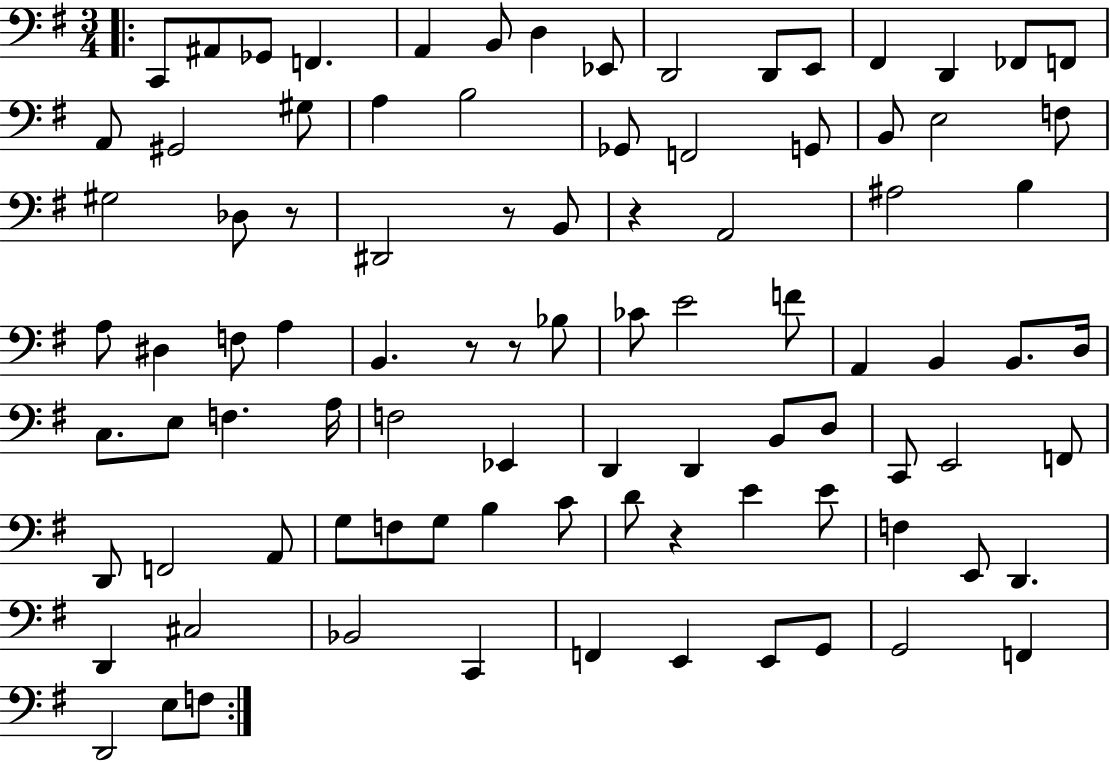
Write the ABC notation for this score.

X:1
T:
M:3/4
L:1/8
K:G clef=bass
|: C,, ^A,, _G,, =F,,3 | A,,2 B,, D,2 _E,, | D,,4 D,, E,, | F,,2 D,,2 _F,, =F,, |
A,, ^G,,4 ^G, | A,2 B,4 | _G,, =F,,4 =G,, | B,, E,4 =F, |
^G,4 _D, z | ^D,,4 z B,, | z2 A,,4 | ^A,4 B,2 |
A, ^D,2 =F, A,2 | B,,3 z z _B, | _C E4 =F | A,,2 B,,2 B,,3/2 D,/2 |
C,3/2 E, =F,3 A,/2 | =F,4 _E,,2 | D,,2 D,,2 B,, D, | C,, E,,4 =F,, |
D,, =F,,4 A,, | G, =F, G, B,2 C | D z2 E2 E | =F,2 E,, D,,3 |
D,,2 ^C,4 | _B,,4 C,,2 | =F,,2 E,,2 E,, G,, | G,,4 =F,,2 |
D,,4 E, =F, :|